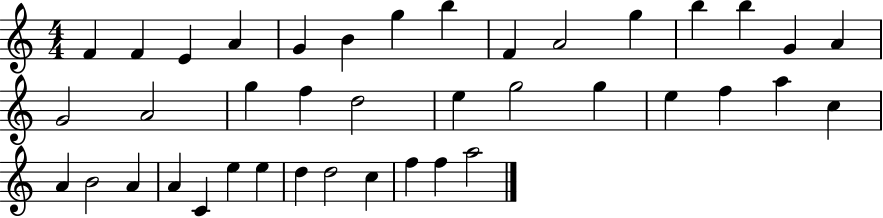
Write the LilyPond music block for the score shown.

{
  \clef treble
  \numericTimeSignature
  \time 4/4
  \key c \major
  f'4 f'4 e'4 a'4 | g'4 b'4 g''4 b''4 | f'4 a'2 g''4 | b''4 b''4 g'4 a'4 | \break g'2 a'2 | g''4 f''4 d''2 | e''4 g''2 g''4 | e''4 f''4 a''4 c''4 | \break a'4 b'2 a'4 | a'4 c'4 e''4 e''4 | d''4 d''2 c''4 | f''4 f''4 a''2 | \break \bar "|."
}